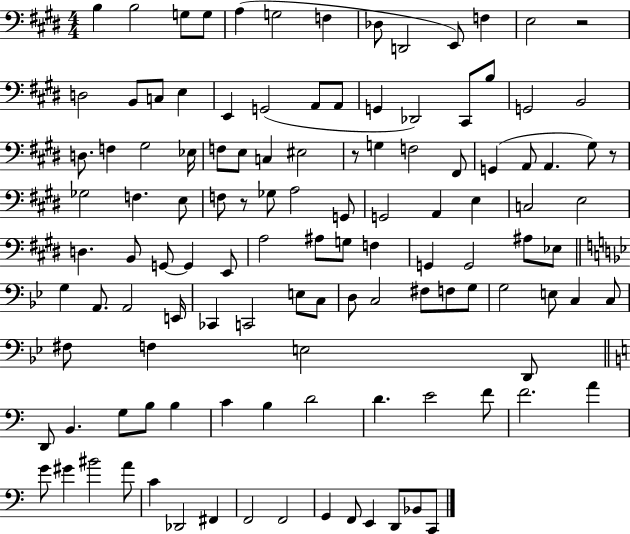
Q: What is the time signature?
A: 4/4